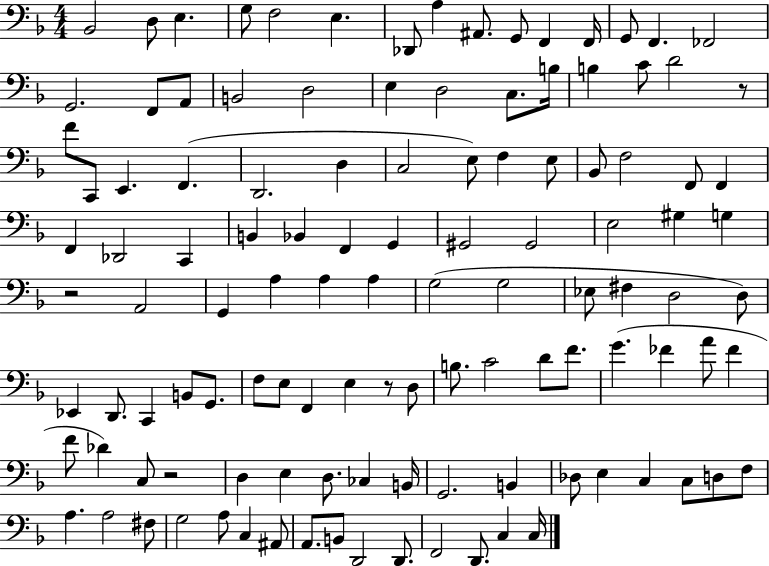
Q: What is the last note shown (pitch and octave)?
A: C3